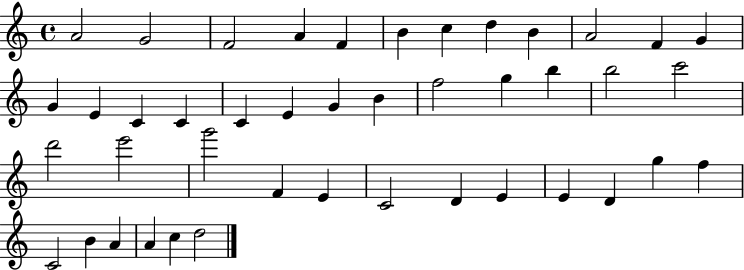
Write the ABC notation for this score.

X:1
T:
M:C
L:1/8
K:C
A4 G4 | F4 A2 F2 | B2 c2 d2 B2 | A4 F2 G2 |
G2 E2 C2 C2 | C2 E2 G2 B2 | f4 g2 b2 | b4 c'4 |
d'4 e'4 | g'4 F2 E2 | C4 D2 E2 | E2 D2 g2 f2 |
C4 B2 A2 | A2 c2 d4 |]